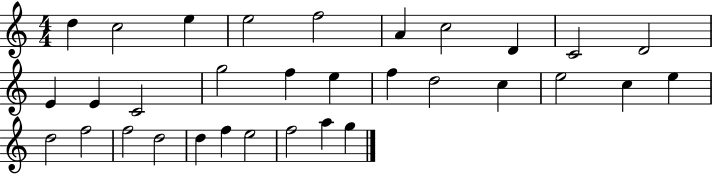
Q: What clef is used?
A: treble